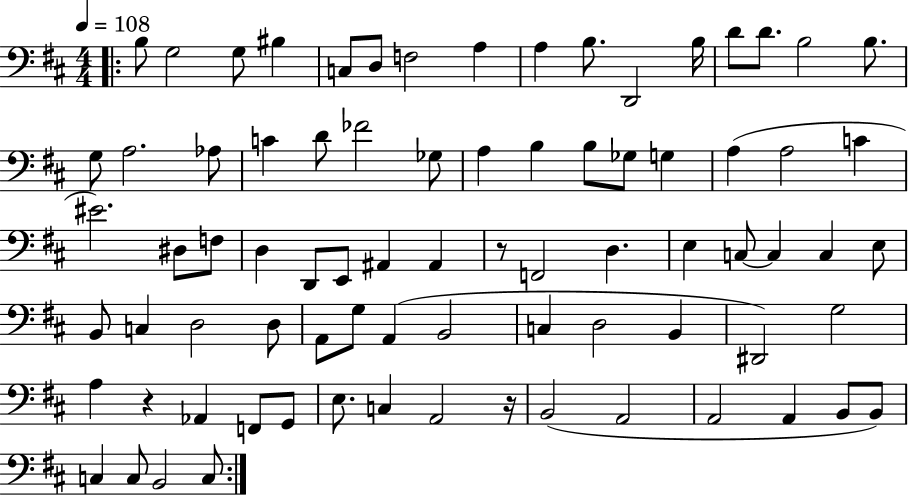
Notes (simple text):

B3/e G3/h G3/e B#3/q C3/e D3/e F3/h A3/q A3/q B3/e. D2/h B3/s D4/e D4/e. B3/h B3/e. G3/e A3/h. Ab3/e C4/q D4/e Fb4/h Gb3/e A3/q B3/q B3/e Gb3/e G3/q A3/q A3/h C4/q E#4/h. D#3/e F3/e D3/q D2/e E2/e A#2/q A#2/q R/e F2/h D3/q. E3/q C3/e C3/q C3/q E3/e B2/e C3/q D3/h D3/e A2/e G3/e A2/q B2/h C3/q D3/h B2/q D#2/h G3/h A3/q R/q Ab2/q F2/e G2/e E3/e. C3/q A2/h R/s B2/h A2/h A2/h A2/q B2/e B2/e C3/q C3/e B2/h C3/e